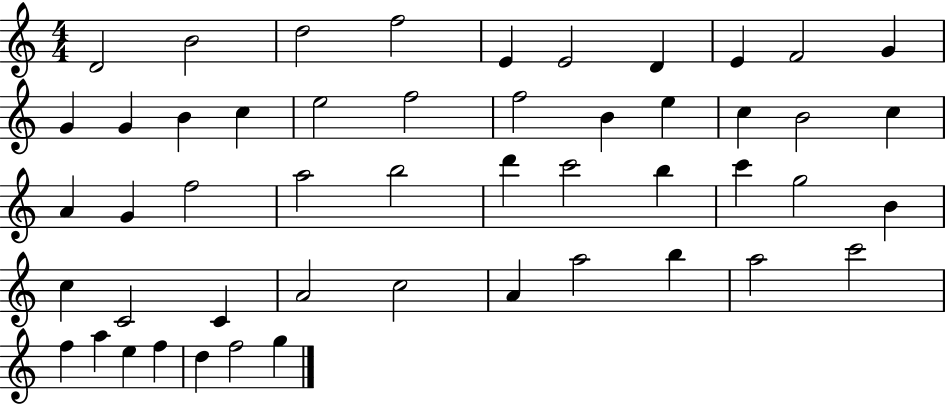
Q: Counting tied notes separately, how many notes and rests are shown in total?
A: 50